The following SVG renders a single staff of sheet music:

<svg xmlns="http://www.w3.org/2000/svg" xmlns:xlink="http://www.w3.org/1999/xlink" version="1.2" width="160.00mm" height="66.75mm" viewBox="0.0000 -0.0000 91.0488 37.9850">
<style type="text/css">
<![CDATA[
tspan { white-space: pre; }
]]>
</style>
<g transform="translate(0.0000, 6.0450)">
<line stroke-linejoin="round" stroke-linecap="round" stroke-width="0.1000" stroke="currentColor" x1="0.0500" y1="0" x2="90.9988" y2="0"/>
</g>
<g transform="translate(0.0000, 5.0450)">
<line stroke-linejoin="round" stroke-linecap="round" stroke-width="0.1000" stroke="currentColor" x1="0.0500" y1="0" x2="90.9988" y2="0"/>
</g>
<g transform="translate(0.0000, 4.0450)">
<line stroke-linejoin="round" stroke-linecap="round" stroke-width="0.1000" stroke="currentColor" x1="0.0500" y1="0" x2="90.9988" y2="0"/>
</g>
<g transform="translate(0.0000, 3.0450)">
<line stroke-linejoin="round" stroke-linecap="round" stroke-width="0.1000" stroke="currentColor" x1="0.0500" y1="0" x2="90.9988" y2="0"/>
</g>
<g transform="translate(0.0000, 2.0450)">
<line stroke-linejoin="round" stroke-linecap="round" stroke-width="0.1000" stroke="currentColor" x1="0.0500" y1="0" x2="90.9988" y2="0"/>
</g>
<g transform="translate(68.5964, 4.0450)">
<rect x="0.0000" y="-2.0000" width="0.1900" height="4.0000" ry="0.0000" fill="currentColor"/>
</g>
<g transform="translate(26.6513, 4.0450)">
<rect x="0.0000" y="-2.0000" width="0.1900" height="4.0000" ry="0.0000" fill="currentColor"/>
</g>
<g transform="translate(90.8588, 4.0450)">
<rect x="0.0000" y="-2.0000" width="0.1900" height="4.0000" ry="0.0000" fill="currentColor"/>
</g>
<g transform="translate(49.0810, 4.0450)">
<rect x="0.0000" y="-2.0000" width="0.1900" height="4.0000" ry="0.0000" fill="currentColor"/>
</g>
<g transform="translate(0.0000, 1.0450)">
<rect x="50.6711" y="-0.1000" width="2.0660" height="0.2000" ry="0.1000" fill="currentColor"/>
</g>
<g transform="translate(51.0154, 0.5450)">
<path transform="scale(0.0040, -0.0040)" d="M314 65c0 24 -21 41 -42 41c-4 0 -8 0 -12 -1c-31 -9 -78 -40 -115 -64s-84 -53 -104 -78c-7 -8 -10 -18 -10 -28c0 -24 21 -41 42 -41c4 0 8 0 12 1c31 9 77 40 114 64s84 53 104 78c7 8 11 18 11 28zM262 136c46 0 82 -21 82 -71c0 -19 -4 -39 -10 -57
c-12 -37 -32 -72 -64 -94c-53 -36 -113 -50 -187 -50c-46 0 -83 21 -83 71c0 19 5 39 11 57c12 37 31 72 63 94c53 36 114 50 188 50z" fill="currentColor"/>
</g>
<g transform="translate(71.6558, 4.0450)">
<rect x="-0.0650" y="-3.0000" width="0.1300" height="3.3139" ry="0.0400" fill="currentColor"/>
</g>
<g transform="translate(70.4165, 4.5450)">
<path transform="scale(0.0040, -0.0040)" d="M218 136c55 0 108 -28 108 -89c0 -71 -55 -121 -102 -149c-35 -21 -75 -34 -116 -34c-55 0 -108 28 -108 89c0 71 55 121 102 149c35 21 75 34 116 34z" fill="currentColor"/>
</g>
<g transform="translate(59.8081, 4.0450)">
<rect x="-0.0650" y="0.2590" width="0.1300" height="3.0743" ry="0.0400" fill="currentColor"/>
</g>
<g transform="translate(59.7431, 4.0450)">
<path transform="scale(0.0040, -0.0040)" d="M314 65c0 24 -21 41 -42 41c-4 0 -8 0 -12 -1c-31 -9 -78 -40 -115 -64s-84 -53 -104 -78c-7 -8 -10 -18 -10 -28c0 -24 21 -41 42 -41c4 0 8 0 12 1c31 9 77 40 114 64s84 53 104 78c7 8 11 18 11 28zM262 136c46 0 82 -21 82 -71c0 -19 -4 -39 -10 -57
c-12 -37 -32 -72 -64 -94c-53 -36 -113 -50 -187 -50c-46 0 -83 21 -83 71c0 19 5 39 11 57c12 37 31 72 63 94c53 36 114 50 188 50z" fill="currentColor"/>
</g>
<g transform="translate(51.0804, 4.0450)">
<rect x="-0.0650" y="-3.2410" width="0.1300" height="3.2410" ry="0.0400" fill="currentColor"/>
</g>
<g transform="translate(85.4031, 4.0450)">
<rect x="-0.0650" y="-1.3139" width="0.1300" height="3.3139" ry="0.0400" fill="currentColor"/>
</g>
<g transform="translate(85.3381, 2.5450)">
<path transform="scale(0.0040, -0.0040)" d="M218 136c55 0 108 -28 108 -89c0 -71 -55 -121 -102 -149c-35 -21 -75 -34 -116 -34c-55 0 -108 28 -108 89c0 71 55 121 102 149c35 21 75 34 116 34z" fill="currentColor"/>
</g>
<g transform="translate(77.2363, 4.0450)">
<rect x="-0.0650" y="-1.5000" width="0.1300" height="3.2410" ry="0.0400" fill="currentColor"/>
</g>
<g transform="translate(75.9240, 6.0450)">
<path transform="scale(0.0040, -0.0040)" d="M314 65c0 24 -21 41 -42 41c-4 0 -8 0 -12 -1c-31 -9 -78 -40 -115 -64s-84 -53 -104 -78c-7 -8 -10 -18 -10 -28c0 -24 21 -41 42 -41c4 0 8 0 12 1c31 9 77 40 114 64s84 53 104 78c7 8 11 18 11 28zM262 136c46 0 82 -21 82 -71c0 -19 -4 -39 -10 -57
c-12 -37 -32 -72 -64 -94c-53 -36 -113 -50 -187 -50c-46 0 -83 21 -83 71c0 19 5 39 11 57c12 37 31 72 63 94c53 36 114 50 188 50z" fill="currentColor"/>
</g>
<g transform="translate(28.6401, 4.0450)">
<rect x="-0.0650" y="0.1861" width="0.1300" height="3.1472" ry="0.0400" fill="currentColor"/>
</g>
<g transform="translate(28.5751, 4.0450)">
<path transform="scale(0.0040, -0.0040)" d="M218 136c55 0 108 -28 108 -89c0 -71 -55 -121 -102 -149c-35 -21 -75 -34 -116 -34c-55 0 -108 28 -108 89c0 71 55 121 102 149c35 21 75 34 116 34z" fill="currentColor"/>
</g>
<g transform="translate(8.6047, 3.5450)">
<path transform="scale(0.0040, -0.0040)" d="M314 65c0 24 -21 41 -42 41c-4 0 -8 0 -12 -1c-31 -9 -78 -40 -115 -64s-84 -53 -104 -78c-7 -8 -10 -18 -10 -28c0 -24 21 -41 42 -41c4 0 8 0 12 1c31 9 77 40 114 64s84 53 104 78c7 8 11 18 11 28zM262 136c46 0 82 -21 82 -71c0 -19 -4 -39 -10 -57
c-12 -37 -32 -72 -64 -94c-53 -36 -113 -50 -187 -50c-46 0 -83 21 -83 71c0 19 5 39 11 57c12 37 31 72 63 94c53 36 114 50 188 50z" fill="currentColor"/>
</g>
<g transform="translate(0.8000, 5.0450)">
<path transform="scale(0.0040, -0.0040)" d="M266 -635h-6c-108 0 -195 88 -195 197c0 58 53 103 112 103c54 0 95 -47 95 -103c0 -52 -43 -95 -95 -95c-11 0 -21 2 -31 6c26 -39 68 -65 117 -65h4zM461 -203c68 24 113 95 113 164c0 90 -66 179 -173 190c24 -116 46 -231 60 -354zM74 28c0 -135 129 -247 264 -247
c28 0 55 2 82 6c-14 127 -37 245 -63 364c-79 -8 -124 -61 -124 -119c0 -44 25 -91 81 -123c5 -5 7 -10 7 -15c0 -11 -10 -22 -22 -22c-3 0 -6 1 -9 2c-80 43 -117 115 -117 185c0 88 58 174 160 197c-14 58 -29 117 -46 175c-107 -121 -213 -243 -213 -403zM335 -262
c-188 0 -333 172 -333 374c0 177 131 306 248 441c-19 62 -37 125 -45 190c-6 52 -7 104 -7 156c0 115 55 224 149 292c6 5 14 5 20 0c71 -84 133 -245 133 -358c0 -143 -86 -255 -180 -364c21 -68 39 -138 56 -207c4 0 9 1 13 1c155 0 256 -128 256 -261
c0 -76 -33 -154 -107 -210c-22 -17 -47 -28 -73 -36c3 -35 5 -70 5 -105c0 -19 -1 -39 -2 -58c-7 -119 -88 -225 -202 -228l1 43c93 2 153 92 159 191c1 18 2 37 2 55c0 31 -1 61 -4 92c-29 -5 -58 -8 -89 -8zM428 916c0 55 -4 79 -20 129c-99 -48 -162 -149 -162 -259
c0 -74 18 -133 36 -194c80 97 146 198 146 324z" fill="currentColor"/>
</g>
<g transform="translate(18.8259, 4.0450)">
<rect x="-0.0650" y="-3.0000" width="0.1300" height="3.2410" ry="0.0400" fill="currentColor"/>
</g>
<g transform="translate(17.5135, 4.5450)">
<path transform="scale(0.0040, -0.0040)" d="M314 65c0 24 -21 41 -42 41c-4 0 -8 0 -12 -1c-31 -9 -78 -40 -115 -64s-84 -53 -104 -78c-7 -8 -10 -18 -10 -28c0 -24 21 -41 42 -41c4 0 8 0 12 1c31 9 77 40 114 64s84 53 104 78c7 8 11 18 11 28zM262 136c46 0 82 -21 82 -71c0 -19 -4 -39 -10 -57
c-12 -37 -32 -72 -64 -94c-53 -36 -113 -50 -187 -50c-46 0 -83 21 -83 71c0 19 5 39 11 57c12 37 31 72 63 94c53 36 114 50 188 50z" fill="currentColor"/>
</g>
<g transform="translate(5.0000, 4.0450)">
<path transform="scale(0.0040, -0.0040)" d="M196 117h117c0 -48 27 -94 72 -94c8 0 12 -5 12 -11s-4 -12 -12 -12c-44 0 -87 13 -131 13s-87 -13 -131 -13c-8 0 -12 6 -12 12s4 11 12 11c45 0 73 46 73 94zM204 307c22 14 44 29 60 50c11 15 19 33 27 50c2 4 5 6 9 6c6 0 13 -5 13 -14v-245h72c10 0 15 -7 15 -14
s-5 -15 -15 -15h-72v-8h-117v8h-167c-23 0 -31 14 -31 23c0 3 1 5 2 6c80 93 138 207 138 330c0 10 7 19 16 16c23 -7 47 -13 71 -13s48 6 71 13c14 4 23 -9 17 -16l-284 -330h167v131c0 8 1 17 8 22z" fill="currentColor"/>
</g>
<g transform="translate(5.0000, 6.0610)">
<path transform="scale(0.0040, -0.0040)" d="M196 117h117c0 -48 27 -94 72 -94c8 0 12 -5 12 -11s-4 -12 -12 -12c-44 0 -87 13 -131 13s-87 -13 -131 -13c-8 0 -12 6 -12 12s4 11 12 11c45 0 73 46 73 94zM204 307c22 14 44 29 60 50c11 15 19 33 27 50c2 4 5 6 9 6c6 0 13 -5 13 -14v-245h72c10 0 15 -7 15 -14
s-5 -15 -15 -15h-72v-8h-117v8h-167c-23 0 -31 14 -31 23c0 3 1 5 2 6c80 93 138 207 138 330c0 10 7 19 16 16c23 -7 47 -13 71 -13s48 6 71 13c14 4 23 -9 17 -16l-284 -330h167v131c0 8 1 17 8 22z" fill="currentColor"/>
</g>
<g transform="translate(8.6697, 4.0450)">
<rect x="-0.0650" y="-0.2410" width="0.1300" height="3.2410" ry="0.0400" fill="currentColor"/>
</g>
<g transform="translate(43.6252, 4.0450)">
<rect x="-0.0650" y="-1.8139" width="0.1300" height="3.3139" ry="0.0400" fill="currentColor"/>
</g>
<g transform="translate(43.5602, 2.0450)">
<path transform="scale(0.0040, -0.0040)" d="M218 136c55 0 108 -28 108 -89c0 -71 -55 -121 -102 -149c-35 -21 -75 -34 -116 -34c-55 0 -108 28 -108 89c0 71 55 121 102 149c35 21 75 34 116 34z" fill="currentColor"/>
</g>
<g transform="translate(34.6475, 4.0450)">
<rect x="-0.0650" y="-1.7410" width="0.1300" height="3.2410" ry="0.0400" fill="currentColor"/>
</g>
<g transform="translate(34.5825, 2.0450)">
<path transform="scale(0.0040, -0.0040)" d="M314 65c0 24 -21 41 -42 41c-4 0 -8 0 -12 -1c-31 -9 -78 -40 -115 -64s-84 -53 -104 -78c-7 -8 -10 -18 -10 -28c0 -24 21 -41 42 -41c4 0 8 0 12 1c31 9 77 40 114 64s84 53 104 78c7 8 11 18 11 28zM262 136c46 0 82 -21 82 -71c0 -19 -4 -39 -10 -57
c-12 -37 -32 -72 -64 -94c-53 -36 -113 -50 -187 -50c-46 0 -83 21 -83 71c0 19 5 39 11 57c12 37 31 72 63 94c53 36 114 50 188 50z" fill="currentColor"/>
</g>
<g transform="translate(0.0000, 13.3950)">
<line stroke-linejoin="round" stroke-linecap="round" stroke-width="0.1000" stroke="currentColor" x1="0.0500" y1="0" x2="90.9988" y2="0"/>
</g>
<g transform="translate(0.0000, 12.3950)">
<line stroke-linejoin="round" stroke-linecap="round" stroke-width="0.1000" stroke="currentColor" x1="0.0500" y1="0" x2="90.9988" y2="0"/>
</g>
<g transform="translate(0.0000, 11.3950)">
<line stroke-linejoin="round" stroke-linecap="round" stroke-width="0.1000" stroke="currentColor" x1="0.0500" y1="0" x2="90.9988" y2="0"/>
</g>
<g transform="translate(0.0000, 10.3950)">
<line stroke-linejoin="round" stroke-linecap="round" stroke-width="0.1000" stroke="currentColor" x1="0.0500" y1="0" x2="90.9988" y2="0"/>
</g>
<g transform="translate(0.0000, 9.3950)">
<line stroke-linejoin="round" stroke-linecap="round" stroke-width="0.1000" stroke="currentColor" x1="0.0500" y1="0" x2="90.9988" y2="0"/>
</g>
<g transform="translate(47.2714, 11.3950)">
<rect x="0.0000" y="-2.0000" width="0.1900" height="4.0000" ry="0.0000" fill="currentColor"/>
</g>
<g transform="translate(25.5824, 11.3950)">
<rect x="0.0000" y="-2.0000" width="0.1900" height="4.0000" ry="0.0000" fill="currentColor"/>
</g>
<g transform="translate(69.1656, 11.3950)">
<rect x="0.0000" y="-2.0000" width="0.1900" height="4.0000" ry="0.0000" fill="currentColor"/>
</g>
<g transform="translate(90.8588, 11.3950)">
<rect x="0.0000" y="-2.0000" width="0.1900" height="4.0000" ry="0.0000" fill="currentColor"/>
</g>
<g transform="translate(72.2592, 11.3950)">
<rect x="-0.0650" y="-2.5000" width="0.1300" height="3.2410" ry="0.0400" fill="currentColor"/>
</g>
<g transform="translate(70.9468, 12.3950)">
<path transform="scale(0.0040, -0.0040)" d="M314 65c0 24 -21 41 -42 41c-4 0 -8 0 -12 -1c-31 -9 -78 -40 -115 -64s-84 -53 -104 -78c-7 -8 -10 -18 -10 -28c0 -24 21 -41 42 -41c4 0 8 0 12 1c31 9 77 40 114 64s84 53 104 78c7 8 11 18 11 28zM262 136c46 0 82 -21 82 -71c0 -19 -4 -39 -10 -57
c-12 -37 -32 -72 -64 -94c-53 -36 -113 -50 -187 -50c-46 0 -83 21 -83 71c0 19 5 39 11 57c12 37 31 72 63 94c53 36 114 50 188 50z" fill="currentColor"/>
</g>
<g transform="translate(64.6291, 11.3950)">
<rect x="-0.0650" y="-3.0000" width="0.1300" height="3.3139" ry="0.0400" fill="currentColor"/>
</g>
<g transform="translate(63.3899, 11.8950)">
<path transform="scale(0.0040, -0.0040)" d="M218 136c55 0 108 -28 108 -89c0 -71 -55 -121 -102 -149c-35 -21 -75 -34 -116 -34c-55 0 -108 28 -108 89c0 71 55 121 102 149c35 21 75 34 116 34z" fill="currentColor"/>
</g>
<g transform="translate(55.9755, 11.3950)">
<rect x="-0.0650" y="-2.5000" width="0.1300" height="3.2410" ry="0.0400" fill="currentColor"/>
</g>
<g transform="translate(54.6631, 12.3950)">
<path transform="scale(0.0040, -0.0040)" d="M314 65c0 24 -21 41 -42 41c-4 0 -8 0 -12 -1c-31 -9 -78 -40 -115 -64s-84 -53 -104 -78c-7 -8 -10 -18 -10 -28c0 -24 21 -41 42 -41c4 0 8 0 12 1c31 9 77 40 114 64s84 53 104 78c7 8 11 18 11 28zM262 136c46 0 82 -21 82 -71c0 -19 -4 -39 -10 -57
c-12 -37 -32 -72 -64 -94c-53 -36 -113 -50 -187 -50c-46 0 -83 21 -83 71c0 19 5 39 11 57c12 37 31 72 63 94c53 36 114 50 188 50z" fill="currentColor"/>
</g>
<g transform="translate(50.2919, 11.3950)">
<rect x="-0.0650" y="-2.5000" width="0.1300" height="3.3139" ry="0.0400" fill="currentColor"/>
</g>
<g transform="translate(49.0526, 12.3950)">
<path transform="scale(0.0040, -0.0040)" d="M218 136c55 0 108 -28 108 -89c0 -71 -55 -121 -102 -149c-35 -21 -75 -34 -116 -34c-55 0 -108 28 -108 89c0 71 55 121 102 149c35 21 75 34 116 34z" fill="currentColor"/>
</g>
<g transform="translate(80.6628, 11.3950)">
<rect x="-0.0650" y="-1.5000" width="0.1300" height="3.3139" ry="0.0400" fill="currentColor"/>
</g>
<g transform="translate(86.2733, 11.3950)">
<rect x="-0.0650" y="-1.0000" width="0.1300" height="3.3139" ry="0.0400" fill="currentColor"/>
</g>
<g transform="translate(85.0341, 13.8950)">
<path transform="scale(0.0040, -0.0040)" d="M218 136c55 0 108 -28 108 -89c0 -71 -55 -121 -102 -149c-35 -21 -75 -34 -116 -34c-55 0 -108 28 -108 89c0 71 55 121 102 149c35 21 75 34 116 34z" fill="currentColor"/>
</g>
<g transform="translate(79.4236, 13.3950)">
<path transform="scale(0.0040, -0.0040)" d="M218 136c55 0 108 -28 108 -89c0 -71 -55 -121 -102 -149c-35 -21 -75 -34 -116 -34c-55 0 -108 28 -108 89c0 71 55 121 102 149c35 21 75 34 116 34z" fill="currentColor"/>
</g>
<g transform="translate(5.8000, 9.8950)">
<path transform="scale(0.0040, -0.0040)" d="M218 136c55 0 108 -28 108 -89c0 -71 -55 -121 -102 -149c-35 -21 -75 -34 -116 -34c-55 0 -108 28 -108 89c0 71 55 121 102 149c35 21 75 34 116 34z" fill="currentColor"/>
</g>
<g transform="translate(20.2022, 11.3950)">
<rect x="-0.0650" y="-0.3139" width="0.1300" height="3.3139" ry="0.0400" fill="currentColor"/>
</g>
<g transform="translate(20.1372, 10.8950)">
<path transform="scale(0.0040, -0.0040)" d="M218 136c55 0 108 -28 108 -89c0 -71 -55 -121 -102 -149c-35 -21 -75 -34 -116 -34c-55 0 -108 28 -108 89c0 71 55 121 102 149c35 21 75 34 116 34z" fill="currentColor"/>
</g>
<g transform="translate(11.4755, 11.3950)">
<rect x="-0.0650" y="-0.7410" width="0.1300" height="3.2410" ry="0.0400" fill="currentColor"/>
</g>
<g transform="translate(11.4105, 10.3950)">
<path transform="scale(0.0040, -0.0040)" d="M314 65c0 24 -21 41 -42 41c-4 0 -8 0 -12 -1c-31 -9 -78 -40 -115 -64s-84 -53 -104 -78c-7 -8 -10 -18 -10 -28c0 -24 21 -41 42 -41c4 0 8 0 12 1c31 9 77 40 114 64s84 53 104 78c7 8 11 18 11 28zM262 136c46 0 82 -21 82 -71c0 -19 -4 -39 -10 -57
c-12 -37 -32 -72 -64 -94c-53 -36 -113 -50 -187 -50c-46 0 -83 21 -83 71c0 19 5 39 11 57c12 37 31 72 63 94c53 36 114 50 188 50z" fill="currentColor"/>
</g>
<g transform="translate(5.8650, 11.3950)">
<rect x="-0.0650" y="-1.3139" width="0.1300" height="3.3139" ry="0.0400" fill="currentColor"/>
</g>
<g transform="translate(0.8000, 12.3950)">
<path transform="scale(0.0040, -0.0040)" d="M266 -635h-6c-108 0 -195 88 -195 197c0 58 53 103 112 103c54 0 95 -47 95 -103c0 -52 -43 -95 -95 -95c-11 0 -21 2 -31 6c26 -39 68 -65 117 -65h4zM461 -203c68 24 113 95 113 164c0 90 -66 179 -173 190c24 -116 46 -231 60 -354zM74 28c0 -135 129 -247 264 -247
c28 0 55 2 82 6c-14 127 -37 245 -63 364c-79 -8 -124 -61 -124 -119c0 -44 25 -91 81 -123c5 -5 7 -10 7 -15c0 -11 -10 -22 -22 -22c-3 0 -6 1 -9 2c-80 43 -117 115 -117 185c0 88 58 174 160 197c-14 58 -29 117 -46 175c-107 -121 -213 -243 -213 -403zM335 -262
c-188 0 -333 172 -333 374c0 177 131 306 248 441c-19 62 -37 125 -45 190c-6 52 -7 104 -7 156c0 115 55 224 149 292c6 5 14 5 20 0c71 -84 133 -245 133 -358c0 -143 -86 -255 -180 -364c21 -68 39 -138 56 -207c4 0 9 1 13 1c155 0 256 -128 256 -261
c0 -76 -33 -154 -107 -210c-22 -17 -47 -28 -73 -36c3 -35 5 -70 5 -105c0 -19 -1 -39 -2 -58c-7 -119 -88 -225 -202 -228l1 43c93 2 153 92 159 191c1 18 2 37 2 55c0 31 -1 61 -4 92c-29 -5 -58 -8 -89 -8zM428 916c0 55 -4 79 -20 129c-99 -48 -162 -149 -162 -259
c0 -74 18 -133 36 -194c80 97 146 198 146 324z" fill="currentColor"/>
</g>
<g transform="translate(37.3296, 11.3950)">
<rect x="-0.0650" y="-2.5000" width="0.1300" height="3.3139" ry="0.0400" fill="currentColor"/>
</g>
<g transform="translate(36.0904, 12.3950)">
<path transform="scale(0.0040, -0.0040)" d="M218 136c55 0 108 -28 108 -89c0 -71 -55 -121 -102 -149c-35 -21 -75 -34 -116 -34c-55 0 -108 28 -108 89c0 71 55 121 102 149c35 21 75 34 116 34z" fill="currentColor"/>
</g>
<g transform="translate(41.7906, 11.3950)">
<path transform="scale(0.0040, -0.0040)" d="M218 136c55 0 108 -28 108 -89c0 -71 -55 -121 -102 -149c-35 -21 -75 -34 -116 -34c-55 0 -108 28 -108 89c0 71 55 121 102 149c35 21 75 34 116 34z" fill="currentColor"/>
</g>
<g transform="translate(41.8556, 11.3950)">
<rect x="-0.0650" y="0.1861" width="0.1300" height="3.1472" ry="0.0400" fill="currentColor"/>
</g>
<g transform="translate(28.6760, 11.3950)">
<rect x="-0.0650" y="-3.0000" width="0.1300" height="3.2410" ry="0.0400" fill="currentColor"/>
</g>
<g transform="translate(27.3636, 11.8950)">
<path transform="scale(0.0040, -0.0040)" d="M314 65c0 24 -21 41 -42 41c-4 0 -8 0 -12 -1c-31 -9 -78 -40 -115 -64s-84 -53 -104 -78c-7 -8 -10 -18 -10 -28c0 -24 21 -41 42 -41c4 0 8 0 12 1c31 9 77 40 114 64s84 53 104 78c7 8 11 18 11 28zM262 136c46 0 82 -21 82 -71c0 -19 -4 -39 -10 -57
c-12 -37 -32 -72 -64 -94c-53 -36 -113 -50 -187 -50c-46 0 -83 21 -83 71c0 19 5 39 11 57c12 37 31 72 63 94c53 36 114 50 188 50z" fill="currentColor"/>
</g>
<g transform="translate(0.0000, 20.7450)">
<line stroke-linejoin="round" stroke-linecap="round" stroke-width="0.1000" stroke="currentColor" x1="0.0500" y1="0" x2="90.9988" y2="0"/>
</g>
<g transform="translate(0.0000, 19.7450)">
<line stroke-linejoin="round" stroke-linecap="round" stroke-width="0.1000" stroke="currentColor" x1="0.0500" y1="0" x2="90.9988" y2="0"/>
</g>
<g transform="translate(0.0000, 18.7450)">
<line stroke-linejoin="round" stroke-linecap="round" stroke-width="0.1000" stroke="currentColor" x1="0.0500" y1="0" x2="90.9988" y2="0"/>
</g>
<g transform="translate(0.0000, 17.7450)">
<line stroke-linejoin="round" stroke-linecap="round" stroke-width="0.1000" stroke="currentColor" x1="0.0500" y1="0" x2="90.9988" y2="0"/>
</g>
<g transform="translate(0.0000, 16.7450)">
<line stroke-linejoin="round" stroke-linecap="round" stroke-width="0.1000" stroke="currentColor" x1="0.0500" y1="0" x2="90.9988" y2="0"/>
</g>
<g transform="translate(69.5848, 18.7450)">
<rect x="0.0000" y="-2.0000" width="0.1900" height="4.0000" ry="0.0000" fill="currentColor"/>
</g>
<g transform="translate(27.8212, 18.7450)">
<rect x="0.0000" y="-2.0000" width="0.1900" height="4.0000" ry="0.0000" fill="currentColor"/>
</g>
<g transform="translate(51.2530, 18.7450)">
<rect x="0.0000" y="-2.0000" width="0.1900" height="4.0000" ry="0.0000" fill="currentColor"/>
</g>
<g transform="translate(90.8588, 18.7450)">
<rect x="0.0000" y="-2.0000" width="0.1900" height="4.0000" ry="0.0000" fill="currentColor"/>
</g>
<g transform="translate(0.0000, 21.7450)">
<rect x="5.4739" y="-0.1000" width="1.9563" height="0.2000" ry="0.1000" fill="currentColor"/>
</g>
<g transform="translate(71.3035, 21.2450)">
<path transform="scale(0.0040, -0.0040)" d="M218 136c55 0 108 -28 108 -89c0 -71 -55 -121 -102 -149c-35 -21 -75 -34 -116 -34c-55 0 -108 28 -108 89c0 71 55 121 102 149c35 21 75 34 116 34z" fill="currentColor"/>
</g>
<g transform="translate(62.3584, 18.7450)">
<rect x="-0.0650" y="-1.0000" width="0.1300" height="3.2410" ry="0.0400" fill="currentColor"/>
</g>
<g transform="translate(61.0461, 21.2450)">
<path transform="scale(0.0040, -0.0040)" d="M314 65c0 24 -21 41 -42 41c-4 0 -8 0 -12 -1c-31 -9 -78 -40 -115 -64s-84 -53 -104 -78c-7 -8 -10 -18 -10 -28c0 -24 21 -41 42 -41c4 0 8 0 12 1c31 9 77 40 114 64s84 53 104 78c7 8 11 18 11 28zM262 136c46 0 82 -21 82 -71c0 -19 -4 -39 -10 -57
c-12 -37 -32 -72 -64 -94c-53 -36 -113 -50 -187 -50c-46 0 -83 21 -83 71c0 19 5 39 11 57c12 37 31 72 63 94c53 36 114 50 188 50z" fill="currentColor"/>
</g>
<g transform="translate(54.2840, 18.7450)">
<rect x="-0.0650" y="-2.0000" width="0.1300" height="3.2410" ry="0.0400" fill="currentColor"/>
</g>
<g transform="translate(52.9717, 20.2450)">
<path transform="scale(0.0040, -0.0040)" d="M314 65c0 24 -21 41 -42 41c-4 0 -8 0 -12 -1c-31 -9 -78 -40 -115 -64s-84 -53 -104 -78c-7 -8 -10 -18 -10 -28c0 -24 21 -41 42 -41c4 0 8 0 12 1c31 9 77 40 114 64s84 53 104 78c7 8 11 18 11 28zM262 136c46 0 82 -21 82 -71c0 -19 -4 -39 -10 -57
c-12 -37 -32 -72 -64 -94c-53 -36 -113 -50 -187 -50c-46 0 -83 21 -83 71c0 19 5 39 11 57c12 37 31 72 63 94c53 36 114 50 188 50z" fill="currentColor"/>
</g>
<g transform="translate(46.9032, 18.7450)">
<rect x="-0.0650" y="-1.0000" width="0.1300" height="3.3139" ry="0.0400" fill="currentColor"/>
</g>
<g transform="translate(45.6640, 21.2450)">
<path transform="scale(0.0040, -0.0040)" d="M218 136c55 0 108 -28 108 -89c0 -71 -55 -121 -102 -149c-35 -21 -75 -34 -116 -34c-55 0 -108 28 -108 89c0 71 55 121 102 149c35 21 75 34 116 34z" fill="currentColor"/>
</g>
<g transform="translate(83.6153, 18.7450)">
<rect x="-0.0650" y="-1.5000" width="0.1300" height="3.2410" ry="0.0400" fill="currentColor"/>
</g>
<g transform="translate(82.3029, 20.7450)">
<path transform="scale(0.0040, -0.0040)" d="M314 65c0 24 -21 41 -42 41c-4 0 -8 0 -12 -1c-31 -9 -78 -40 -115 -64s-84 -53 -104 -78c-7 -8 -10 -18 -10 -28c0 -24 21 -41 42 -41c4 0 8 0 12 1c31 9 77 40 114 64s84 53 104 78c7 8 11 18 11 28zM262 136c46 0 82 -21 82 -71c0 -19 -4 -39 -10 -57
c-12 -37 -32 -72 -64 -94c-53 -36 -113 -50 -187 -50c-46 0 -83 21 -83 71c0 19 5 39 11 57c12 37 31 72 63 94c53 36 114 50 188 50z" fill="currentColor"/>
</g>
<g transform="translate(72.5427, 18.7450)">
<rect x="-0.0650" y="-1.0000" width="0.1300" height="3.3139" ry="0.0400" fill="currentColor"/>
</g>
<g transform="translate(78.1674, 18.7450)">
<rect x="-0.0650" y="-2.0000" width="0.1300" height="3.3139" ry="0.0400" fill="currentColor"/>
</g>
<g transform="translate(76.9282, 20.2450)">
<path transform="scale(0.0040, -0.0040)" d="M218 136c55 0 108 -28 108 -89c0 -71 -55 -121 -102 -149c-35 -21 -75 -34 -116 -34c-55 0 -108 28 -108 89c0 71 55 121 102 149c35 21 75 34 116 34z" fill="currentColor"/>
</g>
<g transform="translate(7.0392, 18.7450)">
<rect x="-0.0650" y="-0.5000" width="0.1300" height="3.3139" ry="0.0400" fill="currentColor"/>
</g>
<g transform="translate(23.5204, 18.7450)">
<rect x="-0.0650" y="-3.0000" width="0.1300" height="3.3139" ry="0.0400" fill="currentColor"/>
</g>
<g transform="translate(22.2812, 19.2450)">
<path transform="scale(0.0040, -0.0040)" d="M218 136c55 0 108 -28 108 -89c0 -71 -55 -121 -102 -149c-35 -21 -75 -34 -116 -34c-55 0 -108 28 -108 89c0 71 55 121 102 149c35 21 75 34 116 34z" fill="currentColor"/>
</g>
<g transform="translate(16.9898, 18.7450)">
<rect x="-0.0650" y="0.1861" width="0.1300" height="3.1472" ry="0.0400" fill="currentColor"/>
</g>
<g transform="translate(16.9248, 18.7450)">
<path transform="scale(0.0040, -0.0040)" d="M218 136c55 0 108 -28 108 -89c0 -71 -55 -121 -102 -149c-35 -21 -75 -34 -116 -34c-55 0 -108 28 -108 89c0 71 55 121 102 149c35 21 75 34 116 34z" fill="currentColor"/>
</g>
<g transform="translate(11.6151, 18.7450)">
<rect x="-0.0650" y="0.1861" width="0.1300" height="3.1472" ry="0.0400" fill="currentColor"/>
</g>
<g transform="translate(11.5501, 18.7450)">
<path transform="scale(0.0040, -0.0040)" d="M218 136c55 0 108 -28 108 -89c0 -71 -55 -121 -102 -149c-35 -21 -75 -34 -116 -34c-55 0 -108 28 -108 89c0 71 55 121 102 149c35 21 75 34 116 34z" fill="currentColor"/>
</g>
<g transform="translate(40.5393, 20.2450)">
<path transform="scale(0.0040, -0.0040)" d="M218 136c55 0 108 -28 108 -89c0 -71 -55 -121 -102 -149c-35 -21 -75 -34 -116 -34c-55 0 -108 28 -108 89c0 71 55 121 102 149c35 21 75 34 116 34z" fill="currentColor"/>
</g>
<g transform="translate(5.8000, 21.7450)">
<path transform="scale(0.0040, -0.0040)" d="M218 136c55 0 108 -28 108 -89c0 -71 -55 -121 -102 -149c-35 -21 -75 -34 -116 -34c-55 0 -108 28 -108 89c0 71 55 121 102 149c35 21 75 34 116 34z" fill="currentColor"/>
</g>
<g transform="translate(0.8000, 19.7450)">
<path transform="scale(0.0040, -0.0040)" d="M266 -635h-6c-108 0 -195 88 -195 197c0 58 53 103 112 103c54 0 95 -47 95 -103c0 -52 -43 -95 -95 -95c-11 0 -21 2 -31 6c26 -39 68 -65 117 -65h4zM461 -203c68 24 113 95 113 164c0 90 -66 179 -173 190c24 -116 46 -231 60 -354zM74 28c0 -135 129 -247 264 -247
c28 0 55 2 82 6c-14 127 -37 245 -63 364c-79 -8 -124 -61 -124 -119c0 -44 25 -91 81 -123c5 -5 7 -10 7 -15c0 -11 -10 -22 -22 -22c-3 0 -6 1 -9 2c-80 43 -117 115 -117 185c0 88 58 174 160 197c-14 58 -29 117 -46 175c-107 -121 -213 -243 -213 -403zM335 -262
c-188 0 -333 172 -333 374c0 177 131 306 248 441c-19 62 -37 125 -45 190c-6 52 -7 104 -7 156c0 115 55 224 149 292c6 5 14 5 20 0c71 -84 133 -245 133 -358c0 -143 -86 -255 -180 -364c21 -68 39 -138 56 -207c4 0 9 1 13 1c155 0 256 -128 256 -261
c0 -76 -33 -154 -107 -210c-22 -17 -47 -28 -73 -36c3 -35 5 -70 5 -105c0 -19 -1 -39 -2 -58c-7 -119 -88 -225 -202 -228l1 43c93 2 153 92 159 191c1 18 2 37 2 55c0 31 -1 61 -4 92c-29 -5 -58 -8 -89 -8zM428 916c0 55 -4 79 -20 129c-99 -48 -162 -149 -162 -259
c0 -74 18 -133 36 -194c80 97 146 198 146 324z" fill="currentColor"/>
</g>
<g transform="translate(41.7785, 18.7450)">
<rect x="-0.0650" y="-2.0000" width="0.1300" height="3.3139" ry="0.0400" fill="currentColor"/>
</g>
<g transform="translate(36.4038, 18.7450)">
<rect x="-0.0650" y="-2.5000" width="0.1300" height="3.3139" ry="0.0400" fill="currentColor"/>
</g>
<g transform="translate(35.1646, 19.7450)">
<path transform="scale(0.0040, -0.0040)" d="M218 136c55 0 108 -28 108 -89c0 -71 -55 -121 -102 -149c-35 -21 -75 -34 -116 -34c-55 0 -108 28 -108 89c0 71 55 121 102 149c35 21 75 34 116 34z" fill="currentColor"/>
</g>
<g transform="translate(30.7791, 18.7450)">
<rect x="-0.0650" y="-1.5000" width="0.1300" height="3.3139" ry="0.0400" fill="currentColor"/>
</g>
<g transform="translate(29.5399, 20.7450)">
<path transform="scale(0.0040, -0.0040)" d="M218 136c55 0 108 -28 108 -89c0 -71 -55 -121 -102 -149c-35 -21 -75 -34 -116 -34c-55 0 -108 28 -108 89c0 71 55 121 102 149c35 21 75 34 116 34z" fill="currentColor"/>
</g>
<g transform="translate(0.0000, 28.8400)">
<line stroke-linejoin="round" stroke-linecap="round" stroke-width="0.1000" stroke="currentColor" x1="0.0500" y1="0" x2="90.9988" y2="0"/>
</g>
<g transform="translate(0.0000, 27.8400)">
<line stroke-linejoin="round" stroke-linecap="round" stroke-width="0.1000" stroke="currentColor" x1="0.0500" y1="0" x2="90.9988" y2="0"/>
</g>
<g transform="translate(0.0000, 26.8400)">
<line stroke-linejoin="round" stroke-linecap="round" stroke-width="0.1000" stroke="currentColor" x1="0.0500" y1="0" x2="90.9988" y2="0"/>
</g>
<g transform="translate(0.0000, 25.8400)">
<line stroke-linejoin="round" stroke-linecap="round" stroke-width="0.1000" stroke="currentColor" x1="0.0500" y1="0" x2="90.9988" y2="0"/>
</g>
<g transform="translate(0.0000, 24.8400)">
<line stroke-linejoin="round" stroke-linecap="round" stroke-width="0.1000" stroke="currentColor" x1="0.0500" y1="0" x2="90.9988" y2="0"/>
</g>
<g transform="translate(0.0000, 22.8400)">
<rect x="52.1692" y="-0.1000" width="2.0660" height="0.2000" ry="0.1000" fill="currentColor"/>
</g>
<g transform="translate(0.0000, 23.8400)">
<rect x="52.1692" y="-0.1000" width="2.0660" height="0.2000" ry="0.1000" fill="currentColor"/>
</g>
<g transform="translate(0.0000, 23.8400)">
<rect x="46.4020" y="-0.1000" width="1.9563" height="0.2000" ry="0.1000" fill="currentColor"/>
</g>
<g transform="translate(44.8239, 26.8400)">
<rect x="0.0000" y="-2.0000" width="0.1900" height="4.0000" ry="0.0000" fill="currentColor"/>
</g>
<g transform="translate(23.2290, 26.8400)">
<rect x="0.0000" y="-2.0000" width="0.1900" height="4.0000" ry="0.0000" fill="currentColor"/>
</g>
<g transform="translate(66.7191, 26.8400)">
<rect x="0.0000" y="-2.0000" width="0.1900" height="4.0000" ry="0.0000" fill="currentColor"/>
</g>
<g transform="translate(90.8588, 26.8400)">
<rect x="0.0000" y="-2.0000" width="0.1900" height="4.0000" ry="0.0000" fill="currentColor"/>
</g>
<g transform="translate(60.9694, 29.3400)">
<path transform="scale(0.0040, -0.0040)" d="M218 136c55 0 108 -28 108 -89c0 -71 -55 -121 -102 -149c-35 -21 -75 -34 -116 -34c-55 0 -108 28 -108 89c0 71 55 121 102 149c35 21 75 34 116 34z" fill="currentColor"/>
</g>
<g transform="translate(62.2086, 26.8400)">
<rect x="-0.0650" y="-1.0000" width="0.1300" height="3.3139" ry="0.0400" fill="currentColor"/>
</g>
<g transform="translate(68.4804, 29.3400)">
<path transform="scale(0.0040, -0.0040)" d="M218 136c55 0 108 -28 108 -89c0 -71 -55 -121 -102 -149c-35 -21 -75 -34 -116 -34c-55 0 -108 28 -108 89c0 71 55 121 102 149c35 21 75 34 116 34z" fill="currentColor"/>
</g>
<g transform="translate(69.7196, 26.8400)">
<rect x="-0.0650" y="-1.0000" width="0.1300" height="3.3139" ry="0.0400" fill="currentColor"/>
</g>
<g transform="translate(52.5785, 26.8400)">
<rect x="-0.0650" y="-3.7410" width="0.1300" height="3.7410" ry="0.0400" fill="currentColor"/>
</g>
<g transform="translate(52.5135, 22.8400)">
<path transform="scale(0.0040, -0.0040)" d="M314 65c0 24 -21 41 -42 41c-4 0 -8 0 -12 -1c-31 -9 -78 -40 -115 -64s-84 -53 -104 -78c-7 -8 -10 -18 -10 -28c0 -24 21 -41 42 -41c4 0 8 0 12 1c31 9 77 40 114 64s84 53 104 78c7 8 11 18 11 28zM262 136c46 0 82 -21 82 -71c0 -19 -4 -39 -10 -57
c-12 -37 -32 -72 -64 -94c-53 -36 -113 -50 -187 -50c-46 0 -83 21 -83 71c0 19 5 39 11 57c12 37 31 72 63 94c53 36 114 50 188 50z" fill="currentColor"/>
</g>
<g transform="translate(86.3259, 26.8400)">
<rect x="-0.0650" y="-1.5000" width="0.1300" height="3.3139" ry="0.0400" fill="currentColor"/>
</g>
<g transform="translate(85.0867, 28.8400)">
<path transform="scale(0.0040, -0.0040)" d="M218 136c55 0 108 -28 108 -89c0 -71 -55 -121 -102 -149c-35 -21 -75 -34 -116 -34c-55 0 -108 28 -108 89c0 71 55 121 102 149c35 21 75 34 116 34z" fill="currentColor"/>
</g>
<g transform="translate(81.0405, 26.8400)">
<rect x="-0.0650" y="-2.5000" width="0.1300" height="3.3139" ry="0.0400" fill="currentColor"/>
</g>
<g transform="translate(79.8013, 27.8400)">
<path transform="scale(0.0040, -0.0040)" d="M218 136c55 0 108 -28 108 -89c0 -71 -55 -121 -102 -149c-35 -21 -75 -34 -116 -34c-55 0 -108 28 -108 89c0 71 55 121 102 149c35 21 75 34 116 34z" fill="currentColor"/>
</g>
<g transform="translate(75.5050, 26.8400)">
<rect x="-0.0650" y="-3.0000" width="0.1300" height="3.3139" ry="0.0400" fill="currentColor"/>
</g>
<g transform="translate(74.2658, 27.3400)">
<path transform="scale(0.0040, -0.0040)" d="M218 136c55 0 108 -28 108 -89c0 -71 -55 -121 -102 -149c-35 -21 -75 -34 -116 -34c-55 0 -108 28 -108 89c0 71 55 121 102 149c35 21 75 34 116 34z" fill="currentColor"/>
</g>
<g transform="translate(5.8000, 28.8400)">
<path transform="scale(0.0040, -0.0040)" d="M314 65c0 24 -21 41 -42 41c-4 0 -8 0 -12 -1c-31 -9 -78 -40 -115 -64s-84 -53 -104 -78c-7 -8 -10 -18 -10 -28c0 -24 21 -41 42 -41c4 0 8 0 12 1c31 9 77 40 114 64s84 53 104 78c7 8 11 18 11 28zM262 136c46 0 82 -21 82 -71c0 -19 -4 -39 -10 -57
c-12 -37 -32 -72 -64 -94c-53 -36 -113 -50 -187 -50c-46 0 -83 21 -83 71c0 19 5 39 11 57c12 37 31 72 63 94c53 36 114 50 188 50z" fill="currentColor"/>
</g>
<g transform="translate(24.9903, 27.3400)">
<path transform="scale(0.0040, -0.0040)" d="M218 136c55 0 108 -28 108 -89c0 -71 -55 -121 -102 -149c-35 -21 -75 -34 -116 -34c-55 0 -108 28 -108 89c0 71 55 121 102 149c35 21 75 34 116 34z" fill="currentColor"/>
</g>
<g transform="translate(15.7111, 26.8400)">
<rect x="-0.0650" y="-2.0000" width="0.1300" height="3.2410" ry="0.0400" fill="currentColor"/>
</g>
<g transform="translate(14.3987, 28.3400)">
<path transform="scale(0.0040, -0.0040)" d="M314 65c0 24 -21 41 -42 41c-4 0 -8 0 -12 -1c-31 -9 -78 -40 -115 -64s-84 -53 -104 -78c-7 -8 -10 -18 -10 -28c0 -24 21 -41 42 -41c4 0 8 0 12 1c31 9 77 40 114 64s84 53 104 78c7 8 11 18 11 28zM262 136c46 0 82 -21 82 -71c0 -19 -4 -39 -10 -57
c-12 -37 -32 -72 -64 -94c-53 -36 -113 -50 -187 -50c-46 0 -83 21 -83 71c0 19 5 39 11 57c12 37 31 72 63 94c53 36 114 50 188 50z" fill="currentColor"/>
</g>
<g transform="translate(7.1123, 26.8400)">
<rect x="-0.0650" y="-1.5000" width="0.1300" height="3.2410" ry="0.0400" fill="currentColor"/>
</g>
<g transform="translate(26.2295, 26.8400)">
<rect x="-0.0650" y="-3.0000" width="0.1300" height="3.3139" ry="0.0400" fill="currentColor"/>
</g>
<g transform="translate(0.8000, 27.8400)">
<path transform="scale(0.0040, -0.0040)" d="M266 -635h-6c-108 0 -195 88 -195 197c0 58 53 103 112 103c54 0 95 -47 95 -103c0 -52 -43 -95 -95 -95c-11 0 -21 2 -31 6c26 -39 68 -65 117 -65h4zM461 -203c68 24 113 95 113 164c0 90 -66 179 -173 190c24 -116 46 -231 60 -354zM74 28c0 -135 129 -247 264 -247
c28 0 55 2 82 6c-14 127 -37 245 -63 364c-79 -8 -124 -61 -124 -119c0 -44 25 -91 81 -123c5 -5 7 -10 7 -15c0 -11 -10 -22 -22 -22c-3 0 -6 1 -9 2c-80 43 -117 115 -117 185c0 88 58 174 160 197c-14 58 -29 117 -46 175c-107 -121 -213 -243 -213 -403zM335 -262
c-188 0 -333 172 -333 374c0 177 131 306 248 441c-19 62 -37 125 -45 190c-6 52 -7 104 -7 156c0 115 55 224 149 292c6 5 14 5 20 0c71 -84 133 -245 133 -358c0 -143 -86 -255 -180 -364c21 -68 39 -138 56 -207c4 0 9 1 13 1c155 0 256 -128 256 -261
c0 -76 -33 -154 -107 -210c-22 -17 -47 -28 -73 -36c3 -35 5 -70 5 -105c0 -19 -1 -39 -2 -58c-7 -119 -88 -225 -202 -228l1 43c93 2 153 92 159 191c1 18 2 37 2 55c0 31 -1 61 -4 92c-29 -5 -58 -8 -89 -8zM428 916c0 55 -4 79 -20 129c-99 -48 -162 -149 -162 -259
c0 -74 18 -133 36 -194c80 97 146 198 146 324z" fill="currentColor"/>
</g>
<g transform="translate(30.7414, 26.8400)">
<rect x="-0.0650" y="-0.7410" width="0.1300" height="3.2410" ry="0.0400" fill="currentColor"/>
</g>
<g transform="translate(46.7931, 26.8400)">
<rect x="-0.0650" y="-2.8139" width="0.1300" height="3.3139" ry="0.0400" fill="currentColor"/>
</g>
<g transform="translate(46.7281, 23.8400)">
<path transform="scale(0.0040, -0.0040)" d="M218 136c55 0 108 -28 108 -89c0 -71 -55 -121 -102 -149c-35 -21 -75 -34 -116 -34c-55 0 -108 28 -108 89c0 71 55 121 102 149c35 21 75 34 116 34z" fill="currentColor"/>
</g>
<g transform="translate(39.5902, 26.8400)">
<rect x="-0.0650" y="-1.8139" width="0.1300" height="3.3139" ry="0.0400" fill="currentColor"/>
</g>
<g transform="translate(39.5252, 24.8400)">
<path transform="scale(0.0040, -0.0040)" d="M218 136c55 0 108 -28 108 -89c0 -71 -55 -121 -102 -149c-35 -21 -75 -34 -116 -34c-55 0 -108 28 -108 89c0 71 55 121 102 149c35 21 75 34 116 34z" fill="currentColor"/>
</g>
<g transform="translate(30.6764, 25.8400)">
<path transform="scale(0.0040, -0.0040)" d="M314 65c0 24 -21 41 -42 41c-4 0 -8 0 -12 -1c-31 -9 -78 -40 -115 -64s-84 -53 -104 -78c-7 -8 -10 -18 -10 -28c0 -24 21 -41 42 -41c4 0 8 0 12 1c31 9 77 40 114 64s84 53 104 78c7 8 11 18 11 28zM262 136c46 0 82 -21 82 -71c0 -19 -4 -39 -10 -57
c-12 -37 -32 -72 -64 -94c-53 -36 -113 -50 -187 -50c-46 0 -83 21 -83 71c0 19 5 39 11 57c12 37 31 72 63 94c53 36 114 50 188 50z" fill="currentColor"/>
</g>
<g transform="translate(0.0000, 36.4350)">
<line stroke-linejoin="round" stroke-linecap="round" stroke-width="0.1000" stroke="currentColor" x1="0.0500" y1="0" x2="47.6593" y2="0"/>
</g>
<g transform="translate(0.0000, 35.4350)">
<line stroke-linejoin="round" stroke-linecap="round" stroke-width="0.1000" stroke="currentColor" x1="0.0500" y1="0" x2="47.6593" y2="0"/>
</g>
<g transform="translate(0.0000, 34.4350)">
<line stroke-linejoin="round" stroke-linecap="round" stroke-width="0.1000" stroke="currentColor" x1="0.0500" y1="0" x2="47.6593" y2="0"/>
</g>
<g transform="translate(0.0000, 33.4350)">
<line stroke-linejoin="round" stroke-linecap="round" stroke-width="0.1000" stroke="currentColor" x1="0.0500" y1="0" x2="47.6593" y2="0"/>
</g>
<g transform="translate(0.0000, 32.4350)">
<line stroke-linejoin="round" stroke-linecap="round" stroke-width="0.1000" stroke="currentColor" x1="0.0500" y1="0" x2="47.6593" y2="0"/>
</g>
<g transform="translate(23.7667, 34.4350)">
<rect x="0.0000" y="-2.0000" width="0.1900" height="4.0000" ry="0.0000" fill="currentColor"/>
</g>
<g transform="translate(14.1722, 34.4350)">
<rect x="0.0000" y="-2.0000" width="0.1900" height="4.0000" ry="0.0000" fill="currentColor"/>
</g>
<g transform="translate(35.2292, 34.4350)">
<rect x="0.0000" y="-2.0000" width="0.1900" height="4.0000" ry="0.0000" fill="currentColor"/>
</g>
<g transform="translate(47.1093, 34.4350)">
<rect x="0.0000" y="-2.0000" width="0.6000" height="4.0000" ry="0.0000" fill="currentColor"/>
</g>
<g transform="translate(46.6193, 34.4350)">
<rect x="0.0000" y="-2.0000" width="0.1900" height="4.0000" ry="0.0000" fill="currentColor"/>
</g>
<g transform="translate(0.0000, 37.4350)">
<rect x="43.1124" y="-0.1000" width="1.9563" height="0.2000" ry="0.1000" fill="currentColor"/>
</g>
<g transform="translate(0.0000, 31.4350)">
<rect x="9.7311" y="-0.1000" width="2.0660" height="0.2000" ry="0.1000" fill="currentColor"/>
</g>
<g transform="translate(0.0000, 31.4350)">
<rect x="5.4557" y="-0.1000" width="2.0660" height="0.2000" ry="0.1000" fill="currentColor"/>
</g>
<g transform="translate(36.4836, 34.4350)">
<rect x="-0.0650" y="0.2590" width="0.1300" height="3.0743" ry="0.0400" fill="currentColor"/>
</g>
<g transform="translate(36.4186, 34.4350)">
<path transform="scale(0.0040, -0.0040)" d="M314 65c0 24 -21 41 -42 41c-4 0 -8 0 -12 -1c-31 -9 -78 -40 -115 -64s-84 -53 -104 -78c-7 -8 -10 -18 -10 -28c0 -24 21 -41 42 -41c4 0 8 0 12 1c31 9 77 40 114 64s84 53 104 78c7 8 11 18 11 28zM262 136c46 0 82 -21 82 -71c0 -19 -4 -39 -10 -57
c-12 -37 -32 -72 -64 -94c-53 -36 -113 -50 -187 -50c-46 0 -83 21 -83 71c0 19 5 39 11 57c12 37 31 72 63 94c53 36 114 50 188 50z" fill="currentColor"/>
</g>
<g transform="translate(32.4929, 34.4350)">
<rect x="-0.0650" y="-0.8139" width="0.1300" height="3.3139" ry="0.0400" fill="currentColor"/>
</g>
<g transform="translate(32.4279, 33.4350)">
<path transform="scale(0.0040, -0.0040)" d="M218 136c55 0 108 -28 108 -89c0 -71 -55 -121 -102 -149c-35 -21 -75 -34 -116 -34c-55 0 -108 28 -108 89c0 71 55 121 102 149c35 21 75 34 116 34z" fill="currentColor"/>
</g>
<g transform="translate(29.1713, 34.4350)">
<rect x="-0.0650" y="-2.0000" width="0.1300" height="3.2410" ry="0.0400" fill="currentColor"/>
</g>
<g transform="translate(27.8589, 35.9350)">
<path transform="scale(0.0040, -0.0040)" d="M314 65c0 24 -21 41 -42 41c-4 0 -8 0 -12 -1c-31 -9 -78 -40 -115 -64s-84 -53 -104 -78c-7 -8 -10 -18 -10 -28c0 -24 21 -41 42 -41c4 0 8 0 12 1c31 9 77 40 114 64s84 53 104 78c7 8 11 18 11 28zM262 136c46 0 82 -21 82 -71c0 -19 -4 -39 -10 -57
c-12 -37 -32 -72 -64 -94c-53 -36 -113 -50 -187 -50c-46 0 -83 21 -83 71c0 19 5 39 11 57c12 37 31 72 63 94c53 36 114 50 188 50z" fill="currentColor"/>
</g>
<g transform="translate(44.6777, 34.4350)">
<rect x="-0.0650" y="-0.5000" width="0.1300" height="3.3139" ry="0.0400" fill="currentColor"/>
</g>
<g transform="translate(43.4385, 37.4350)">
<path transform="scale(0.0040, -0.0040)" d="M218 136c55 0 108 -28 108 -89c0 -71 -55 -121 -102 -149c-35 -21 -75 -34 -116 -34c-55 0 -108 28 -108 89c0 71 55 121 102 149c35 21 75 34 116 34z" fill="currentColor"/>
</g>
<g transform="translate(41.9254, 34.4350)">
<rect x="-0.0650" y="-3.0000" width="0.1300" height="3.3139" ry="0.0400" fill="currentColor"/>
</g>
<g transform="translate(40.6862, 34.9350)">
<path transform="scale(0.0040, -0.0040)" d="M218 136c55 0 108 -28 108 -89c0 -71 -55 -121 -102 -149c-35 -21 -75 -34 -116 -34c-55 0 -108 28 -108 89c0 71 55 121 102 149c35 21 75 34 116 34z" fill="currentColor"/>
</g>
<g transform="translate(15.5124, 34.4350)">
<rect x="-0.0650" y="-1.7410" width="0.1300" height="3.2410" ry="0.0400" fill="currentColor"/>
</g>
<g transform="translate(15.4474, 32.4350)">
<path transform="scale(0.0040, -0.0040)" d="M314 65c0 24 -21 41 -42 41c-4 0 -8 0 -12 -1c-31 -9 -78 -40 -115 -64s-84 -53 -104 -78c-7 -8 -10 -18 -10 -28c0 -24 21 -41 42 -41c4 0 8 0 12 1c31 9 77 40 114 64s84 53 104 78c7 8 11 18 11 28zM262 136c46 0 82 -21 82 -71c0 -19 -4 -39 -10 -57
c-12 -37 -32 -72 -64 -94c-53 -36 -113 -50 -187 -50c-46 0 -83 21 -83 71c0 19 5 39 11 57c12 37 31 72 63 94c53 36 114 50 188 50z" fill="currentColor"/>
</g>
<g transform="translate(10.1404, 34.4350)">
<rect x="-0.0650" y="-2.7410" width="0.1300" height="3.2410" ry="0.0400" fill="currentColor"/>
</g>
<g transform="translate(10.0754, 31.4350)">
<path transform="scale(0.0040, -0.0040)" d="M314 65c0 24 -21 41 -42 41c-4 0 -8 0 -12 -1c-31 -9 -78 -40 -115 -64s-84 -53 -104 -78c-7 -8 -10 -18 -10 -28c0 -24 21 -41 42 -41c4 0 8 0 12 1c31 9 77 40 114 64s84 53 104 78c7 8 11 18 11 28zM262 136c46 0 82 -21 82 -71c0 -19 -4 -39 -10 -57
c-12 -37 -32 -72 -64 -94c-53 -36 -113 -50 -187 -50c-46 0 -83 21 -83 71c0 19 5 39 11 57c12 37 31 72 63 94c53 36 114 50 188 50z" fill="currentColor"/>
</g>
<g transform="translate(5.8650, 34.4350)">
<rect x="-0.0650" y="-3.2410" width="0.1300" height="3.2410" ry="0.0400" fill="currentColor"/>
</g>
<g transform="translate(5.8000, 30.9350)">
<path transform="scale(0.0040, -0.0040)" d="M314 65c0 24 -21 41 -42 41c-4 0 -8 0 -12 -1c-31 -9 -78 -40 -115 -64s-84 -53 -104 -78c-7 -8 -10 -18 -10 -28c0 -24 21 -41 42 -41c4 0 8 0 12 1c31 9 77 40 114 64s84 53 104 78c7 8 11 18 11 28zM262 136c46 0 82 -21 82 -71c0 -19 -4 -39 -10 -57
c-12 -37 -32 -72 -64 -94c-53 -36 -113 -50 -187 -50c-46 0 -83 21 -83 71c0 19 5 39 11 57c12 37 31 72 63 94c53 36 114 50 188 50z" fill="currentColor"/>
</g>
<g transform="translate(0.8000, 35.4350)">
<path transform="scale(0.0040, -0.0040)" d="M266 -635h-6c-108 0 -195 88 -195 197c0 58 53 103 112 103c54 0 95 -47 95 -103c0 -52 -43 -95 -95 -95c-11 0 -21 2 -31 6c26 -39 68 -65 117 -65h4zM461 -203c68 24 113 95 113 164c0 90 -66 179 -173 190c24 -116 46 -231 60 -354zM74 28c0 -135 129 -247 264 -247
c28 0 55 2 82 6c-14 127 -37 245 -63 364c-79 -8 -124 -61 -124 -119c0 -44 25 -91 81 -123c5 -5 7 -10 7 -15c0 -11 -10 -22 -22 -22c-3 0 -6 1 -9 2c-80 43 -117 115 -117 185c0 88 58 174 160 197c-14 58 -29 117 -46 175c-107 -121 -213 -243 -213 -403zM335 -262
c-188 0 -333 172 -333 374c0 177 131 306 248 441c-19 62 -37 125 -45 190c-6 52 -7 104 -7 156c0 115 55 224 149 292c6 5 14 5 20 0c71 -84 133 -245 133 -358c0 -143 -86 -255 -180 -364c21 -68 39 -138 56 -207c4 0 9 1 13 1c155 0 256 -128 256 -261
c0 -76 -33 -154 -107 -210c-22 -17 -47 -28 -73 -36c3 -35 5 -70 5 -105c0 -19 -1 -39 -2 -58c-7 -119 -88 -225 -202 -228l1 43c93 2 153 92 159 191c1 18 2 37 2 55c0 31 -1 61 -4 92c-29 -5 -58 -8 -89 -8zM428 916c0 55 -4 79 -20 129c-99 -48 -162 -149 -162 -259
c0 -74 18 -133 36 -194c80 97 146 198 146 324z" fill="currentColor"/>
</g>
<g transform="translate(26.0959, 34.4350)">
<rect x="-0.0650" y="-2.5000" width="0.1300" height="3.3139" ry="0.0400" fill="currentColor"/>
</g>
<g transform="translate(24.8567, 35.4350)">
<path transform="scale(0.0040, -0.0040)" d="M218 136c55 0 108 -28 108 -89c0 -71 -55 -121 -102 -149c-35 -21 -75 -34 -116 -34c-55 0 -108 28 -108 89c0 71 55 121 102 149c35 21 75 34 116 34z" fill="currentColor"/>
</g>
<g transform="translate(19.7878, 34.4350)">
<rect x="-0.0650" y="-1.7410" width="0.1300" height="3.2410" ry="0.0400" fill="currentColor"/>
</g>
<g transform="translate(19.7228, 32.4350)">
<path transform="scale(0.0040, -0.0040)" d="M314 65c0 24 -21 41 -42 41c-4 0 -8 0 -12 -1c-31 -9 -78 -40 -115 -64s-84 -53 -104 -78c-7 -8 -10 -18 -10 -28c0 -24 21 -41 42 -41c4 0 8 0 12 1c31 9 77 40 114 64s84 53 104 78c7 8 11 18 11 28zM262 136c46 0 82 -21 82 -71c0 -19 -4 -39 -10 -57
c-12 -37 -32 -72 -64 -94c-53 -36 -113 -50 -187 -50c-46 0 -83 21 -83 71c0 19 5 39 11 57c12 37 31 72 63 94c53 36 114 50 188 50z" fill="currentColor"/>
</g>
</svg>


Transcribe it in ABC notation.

X:1
T:
M:4/4
L:1/8
K:C
c4 A4 | B2 f4 f2 | b4 B4 | A2 E4 e2 |
e2 d4 c2 | A4 G2 B2 | G2 G4 A2 | G4 E2 D2 |
C2 B2 B2 A2 | E2 G2 F2 D2 | F4 D4 | D2 F2 E4 |
E4 F4 | A2 d4 f2 | a2 c'4 D2 | D2 A2 G2 E2 |
b4 a4 | f4 f4 | G2 F4 d2 | B4 A2 C2 |]